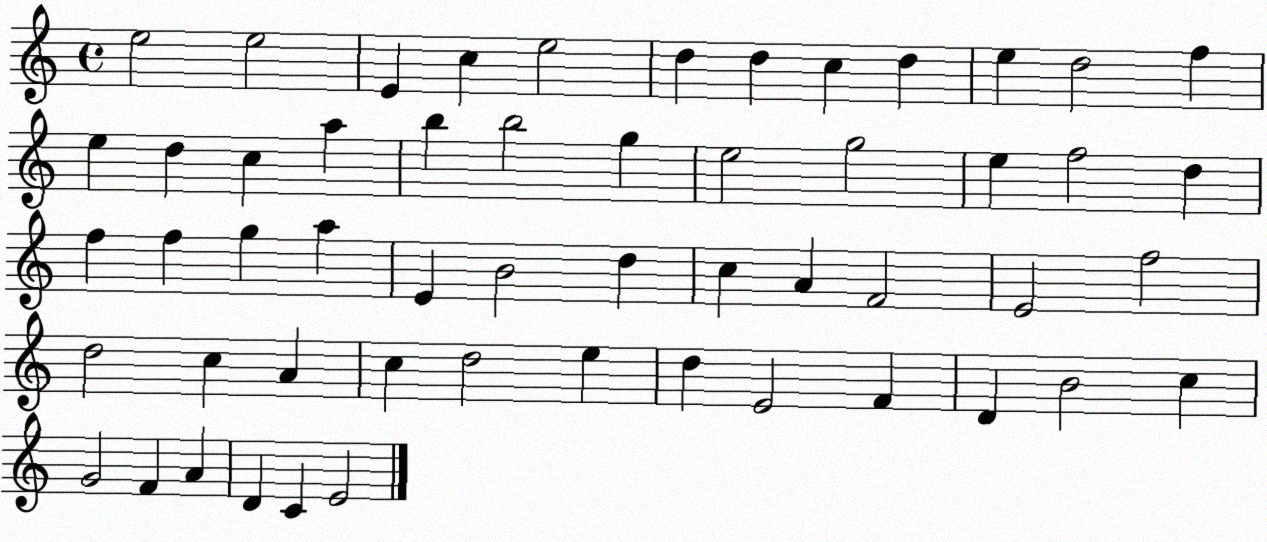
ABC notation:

X:1
T:
M:C
L:1/8
K:C
e4 e4 | E2 c2 e4 | d2 d2 c2 d2 | e2 d4 f2 |
e2 d2 c2 a2 | b2 b4 g2 | e4 g4 | e2 f4 d2 |
f2 f2 g2 a2 | E2 B4 d2 | c2 A2 F4 | E4 f4 |
d4 c2 A2 | c2 d4 e2 | d2 E4 F2 | D2 B4 c2 |
G4 F2 A2 | D2 C2 E4 |]